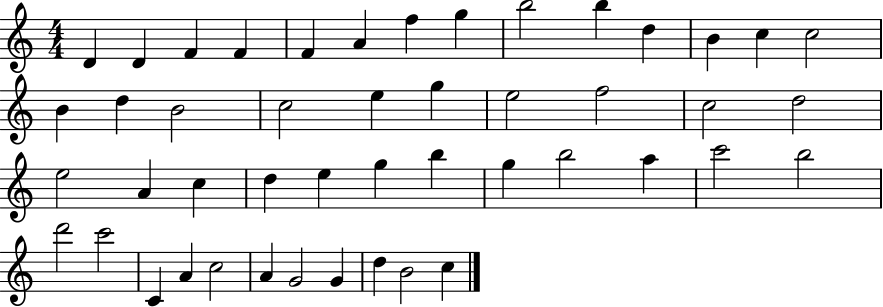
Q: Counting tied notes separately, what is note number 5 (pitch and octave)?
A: F4